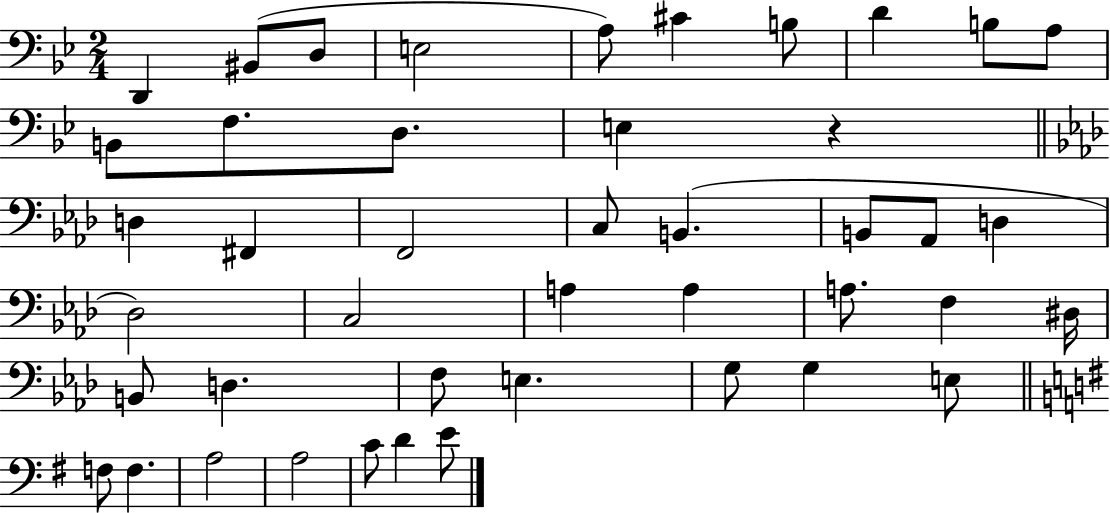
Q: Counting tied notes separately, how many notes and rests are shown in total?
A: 44